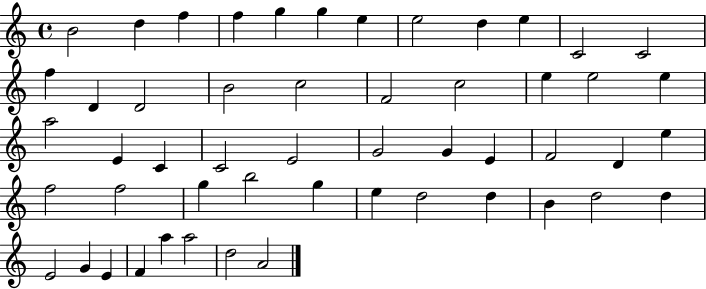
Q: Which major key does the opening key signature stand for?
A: C major